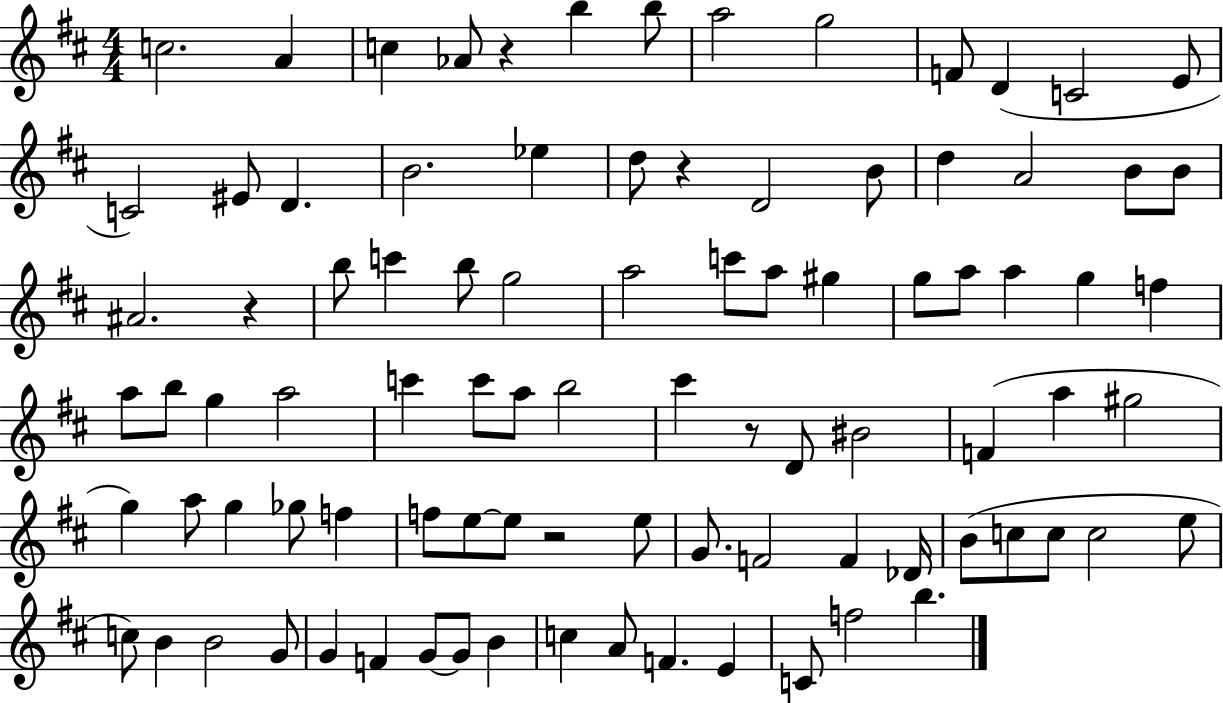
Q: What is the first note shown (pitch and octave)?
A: C5